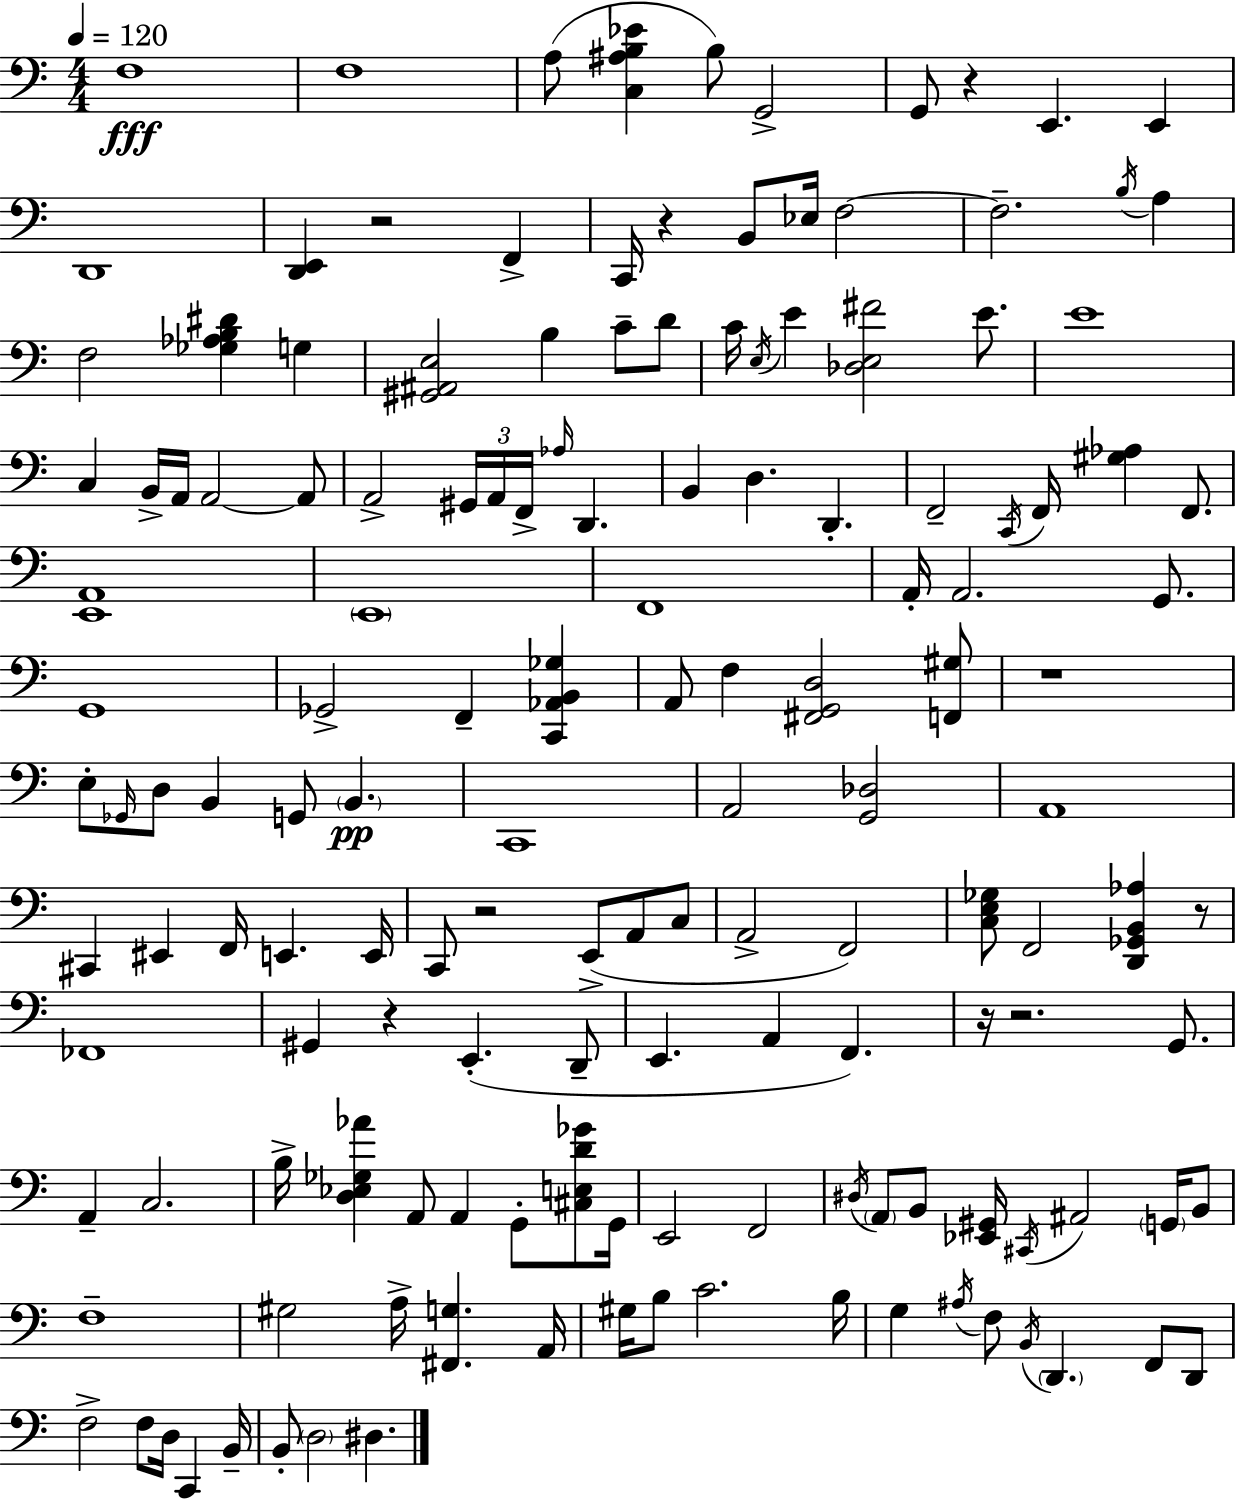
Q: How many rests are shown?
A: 9